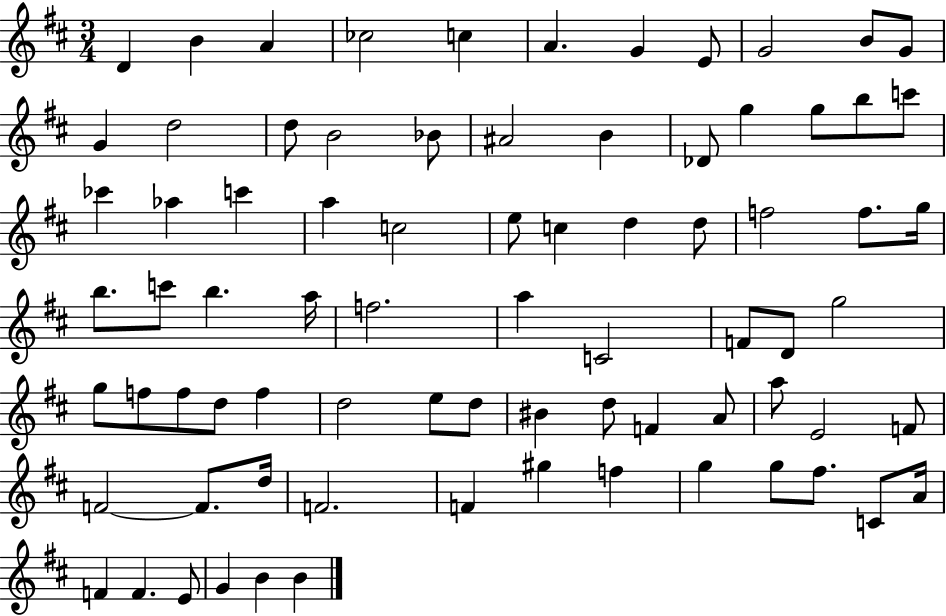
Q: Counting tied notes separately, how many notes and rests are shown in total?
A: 78